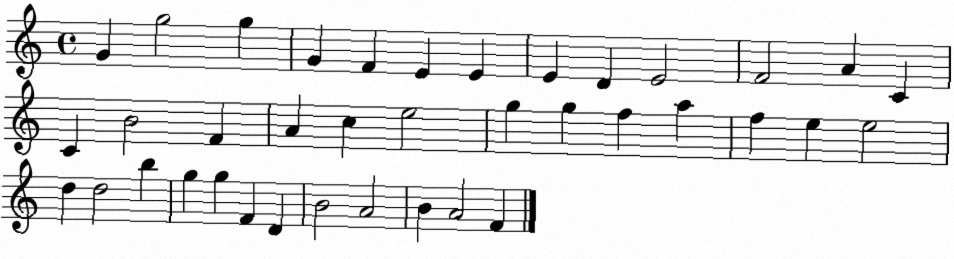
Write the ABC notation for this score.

X:1
T:
M:C
L:1/8
K:C
G2 g4 g2 | G2 F2 E2 E2 | E2 D2 E4 | F4 A2 C2 |
C2 B4 F2 | A2 c2 e4 | g2 g2 f2 a2 | f2 e2 e4 |
d2 d4 b2 | g2 g2 F2 D2 | B4 A4 | B2 A4 F2 |]